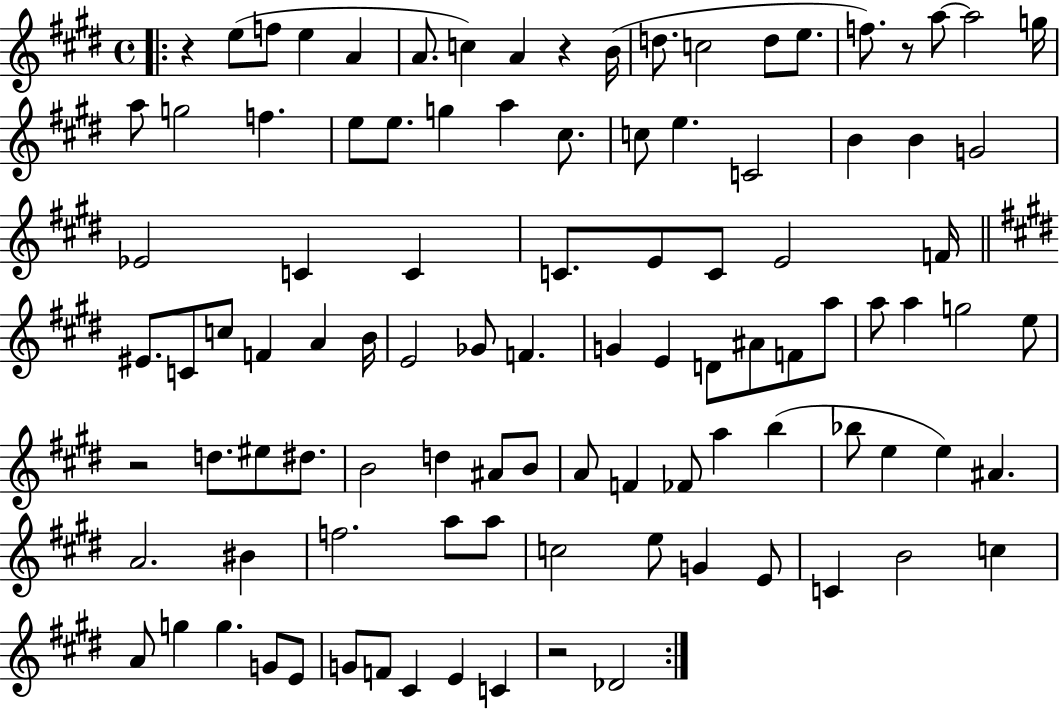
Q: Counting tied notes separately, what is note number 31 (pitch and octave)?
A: Eb4